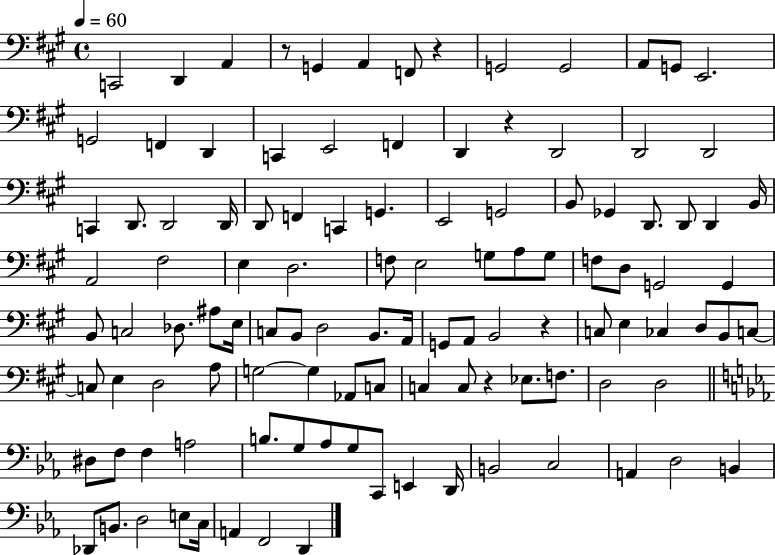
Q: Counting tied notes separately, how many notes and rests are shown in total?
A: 112